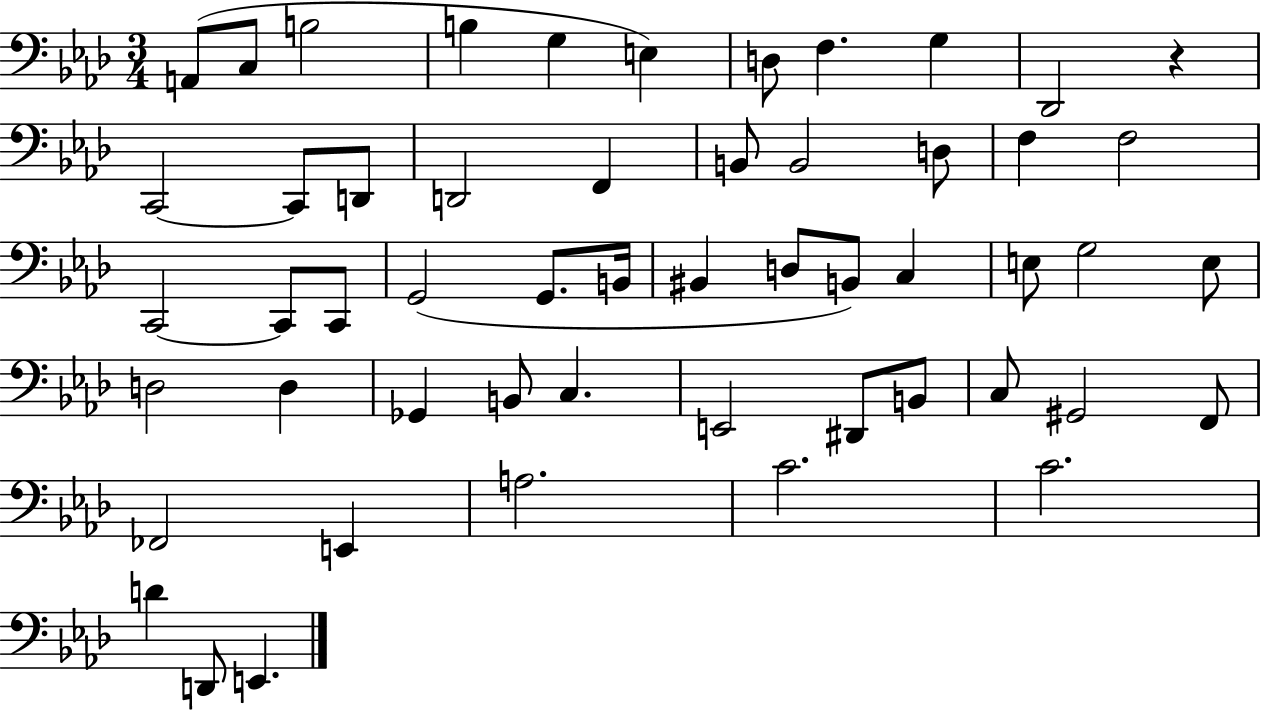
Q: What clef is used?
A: bass